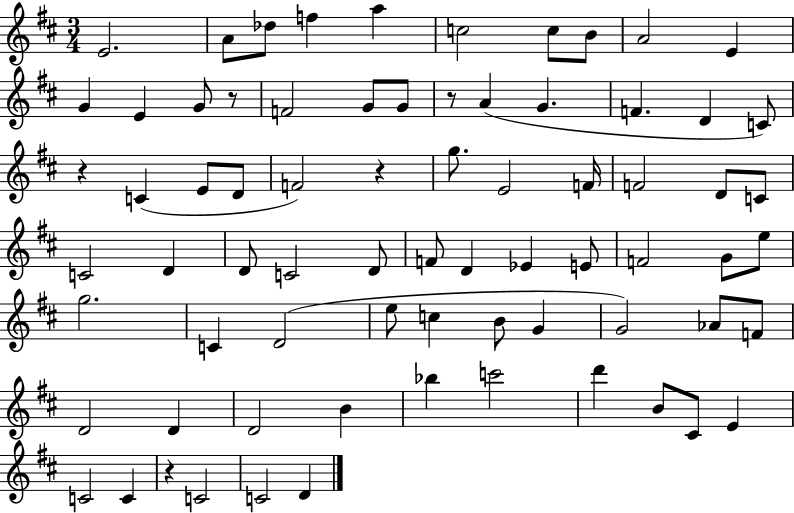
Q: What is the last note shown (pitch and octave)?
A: D4